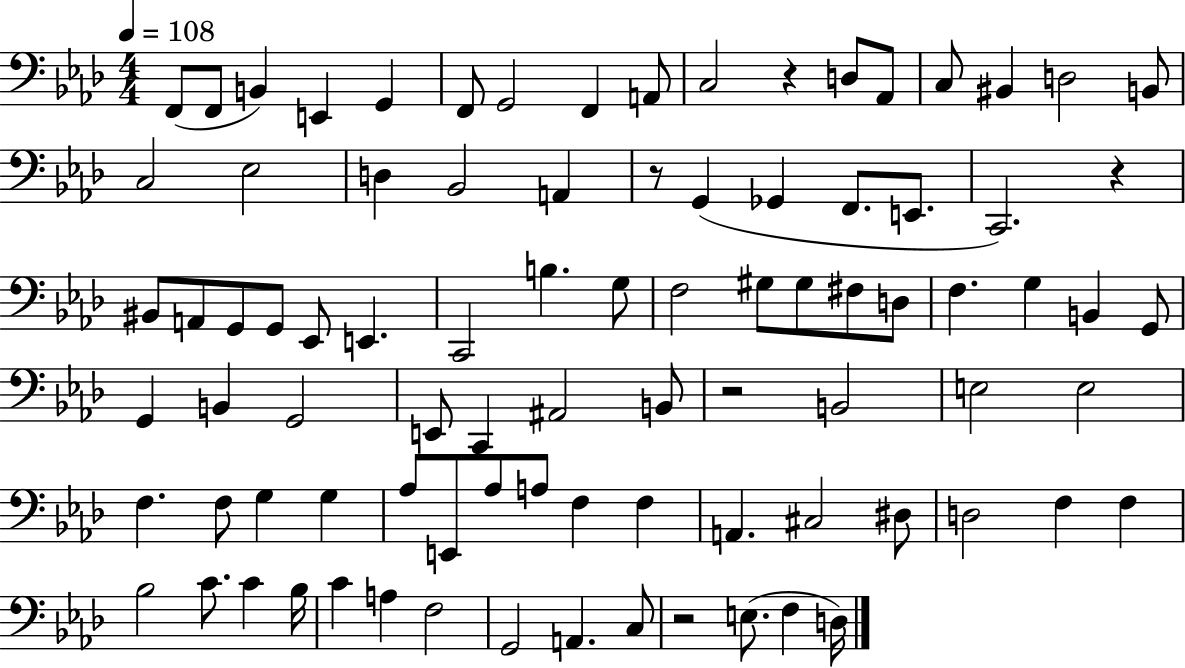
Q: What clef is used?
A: bass